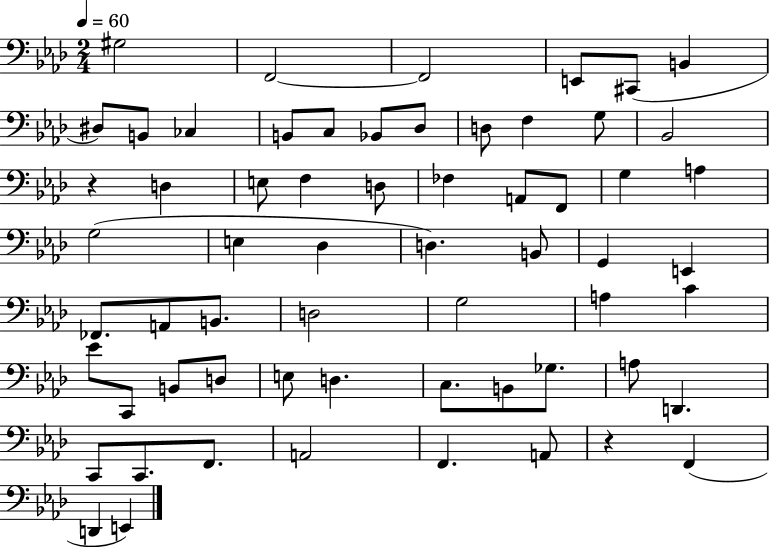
{
  \clef bass
  \numericTimeSignature
  \time 2/4
  \key aes \major
  \tempo 4 = 60
  gis2 | f,2~ | f,2 | e,8 cis,8( b,4 | \break dis8) b,8 ces4 | b,8 c8 bes,8 des8 | d8 f4 g8 | bes,2 | \break r4 d4 | e8 f4 d8 | fes4 a,8 f,8 | g4 a4 | \break g2( | e4 des4 | d4.) b,8 | g,4 e,4 | \break fes,8. a,8 b,8. | d2 | g2 | a4 c'4 | \break ees'8 c,8 b,8 d8 | e8 d4. | c8. b,8 ges8. | a8 d,4. | \break c,8 c,8. f,8. | a,2 | f,4. a,8 | r4 f,4( | \break d,4 e,4) | \bar "|."
}